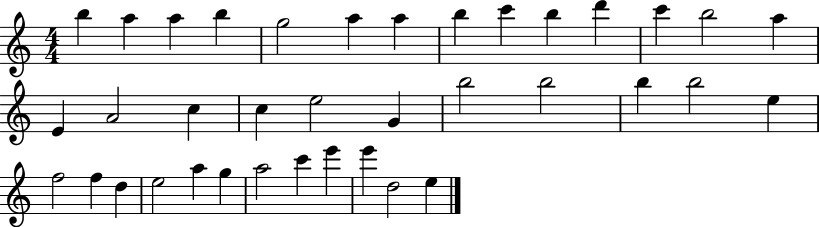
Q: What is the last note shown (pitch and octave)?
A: E5